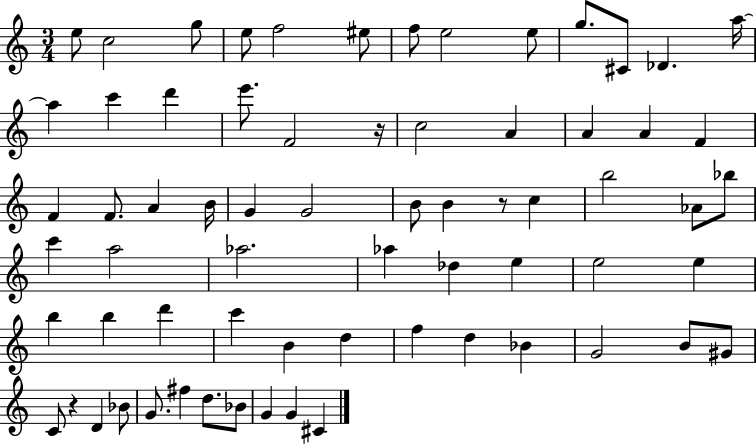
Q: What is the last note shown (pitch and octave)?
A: C#4